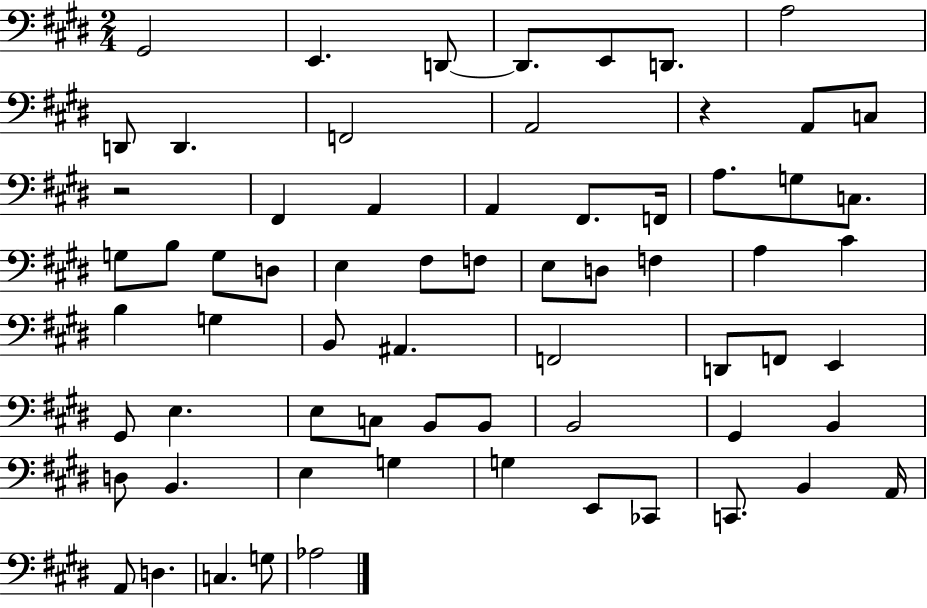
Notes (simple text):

G#2/h E2/q. D2/e D2/e. E2/e D2/e. A3/h D2/e D2/q. F2/h A2/h R/q A2/e C3/e R/h F#2/q A2/q A2/q F#2/e. F2/s A3/e. G3/e C3/e. G3/e B3/e G3/e D3/e E3/q F#3/e F3/e E3/e D3/e F3/q A3/q C#4/q B3/q G3/q B2/e A#2/q. F2/h D2/e F2/e E2/q G#2/e E3/q. E3/e C3/e B2/e B2/e B2/h G#2/q B2/q D3/e B2/q. E3/q G3/q G3/q E2/e Cb2/e C2/e. B2/q A2/s A2/e D3/q. C3/q. G3/e Ab3/h